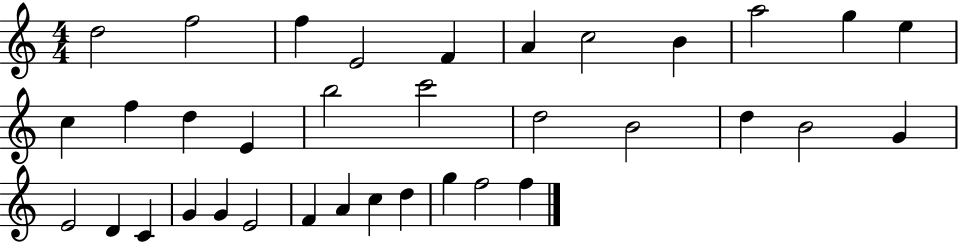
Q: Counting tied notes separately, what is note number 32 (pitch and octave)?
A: D5